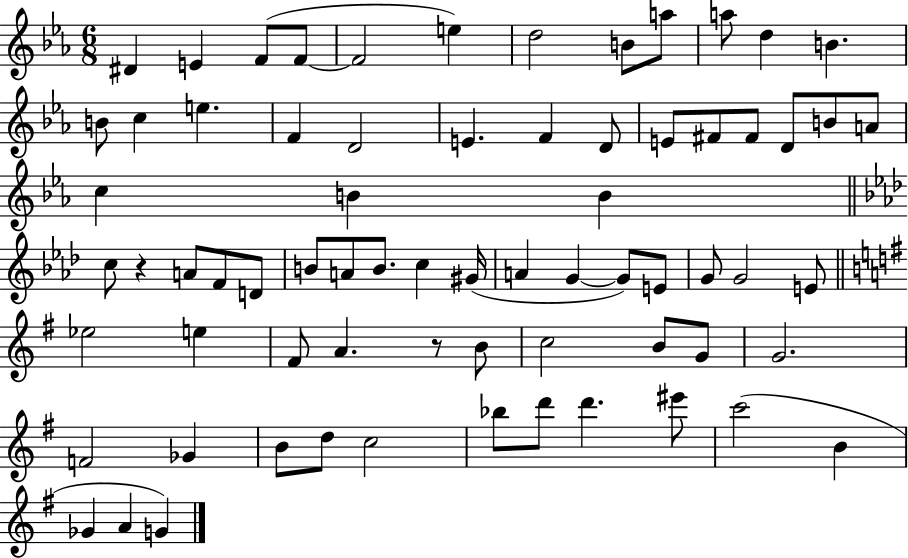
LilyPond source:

{
  \clef treble
  \numericTimeSignature
  \time 6/8
  \key ees \major
  dis'4 e'4 f'8( f'8~ | f'2 e''4) | d''2 b'8 a''8 | a''8 d''4 b'4. | \break b'8 c''4 e''4. | f'4 d'2 | e'4. f'4 d'8 | e'8 fis'8 fis'8 d'8 b'8 a'8 | \break c''4 b'4 b'4 | \bar "||" \break \key aes \major c''8 r4 a'8 f'8 d'8 | b'8 a'8 b'8. c''4 gis'16( | a'4 g'4~ g'8) e'8 | g'8 g'2 e'8 | \break \bar "||" \break \key e \minor ees''2 e''4 | fis'8 a'4. r8 b'8 | c''2 b'8 g'8 | g'2. | \break f'2 ges'4 | b'8 d''8 c''2 | bes''8 d'''8 d'''4. eis'''8 | c'''2( b'4 | \break ges'4 a'4 g'4) | \bar "|."
}